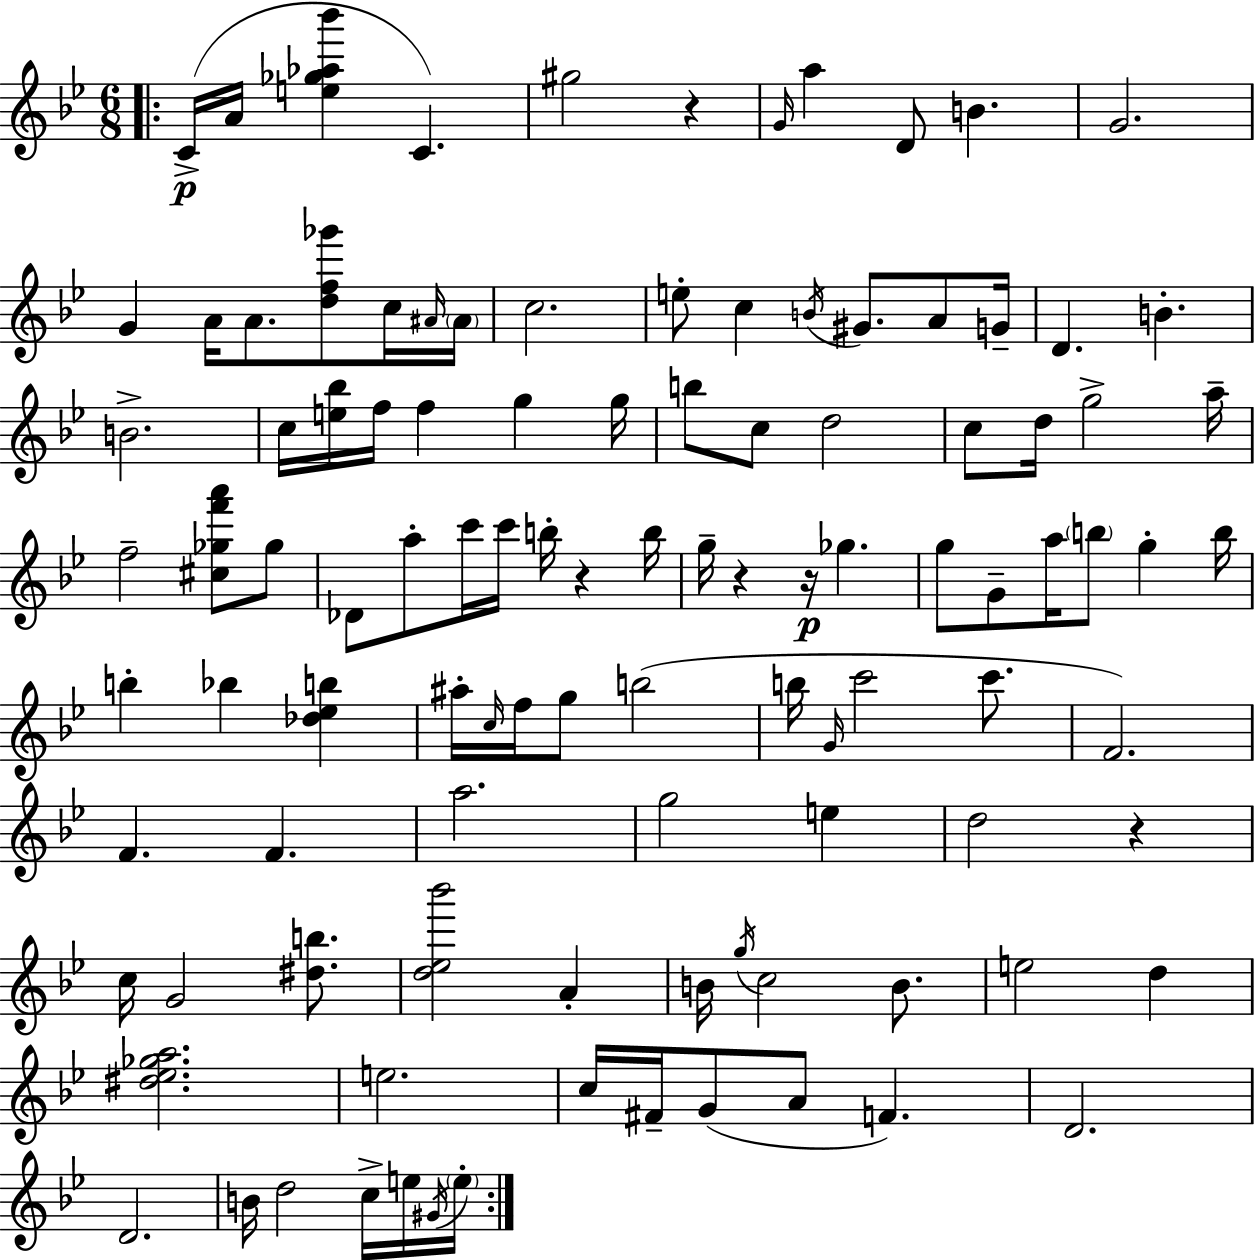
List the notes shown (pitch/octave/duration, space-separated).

C4/s A4/s [E5,Gb5,Ab5,Bb6]/q C4/q. G#5/h R/q {G4/s} A5/q D4/e B4/q. G4/h. G4/q A4/s A4/e. [D5,F5,Gb6]/e C5/s {A#4/s} A#4/s C5/h. E5/e C5/q {B4/s} G#4/e. A4/e G4/s D4/q. B4/q. B4/h. C5/s [E5,Bb5]/s F5/s F5/q G5/q G5/s B5/e C5/e D5/h C5/e D5/s G5/h A5/s F5/h [C#5,Gb5,F6,A6]/e Gb5/e Db4/e A5/e C6/s C6/s B5/s R/q B5/s G5/s R/q R/s Gb5/q. G5/e G4/e A5/s B5/e G5/q B5/s B5/q Bb5/q [Db5,Eb5,B5]/q A#5/s {C5/s} F5/s G5/e B5/h B5/s {G4/s} C6/h C6/e. F4/h. F4/q. F4/q. A5/h. G5/h E5/q D5/h R/q C5/s G4/h [D#5,B5]/e. [D5,Eb5,Bb6]/h A4/q B4/s {G5/s} C5/h B4/e. E5/h D5/q [D#5,Eb5,Gb5,A5]/h. E5/h. C5/s F#4/s G4/e A4/e F4/q. D4/h. D4/h. B4/s D5/h C5/s E5/s {G#4/s} E5/s